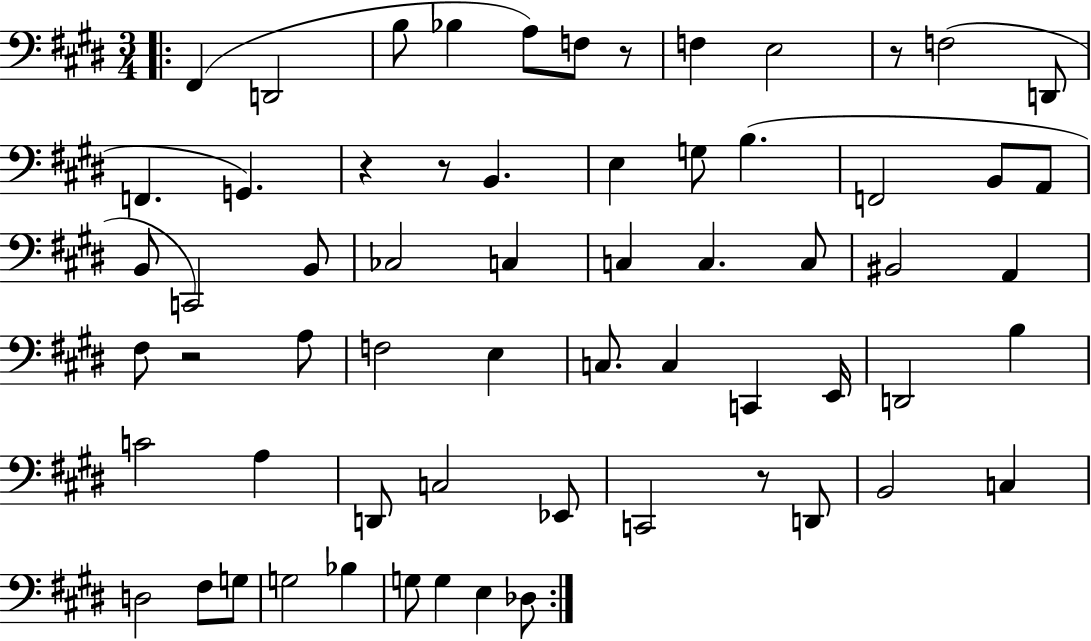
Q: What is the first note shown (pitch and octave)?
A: F#2